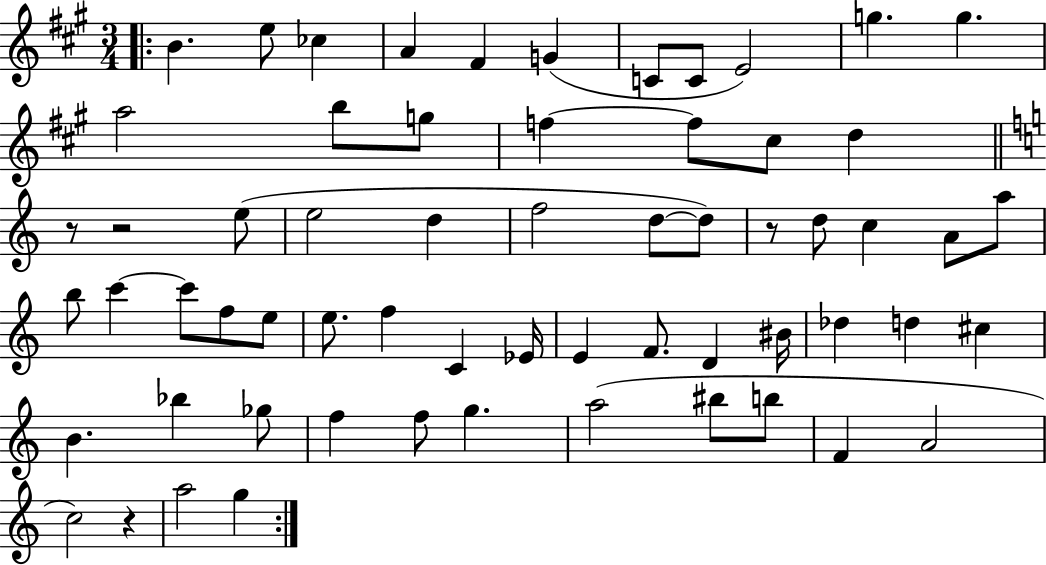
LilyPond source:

{
  \clef treble
  \numericTimeSignature
  \time 3/4
  \key a \major
  \repeat volta 2 { \bar ".|:" b'4. e''8 ces''4 | a'4 fis'4 g'4( | c'8 c'8 e'2) | g''4. g''4. | \break a''2 b''8 g''8 | f''4~ f''8 cis''8 d''4 | \bar "||" \break \key a \minor r8 r2 e''8( | e''2 d''4 | f''2 d''8~ d''8) | r8 d''8 c''4 a'8 a''8 | \break b''8 c'''4~ c'''8 f''8 e''8 | e''8. f''4 c'4 ees'16 | e'4 f'8. d'4 bis'16 | des''4 d''4 cis''4 | \break b'4. bes''4 ges''8 | f''4 f''8 g''4. | a''2( bis''8 b''8 | f'4 a'2 | \break c''2) r4 | a''2 g''4 | }
}